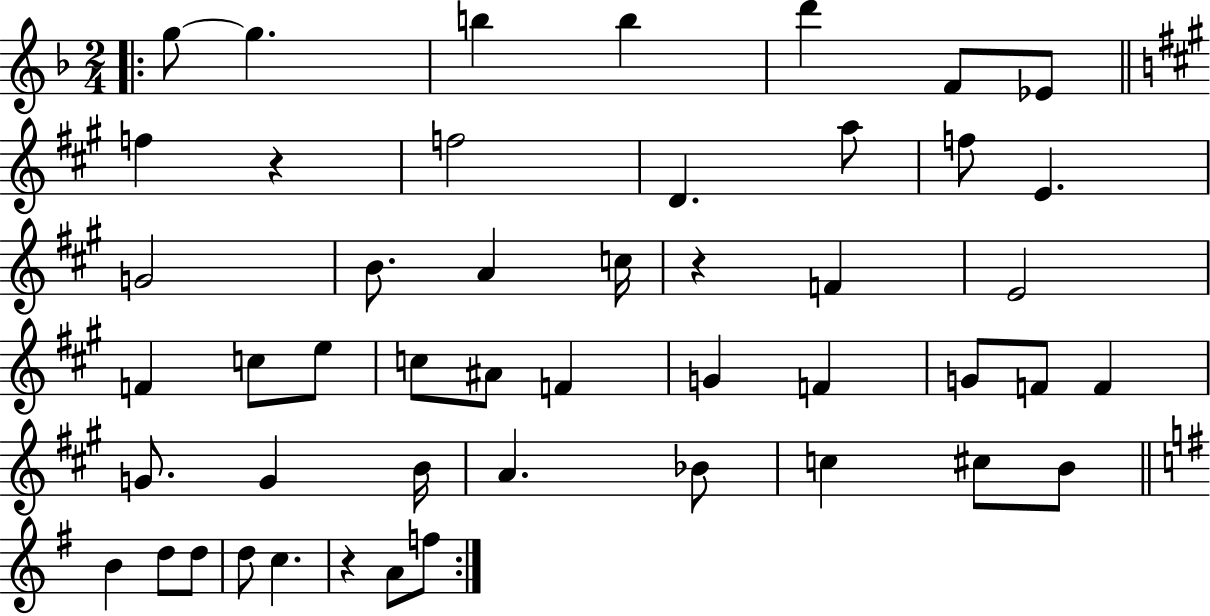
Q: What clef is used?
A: treble